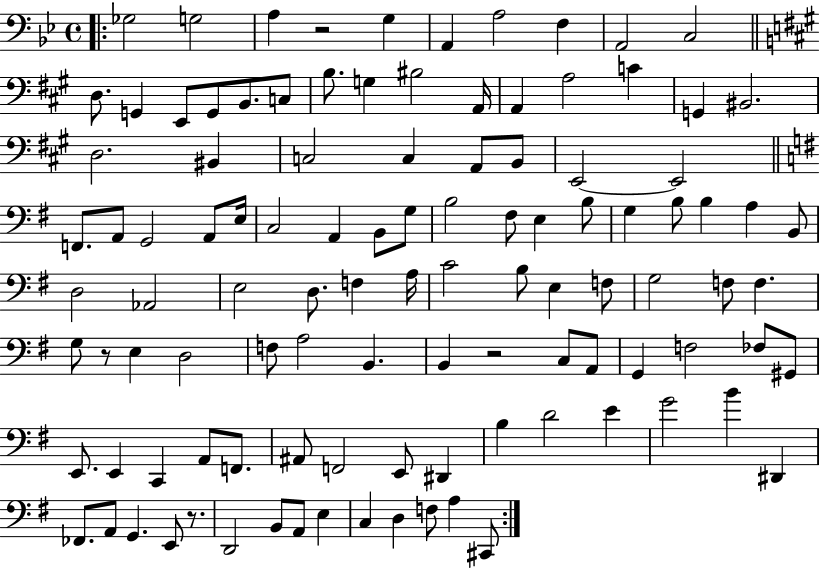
Gb3/h G3/h A3/q R/h G3/q A2/q A3/h F3/q A2/h C3/h D3/e. G2/q E2/e G2/e B2/e. C3/e B3/e. G3/q B#3/h A2/s A2/q A3/h C4/q G2/q B#2/h. D3/h. B#2/q C3/h C3/q A2/e B2/e E2/h E2/h F2/e. A2/e G2/h A2/e E3/s C3/h A2/q B2/e G3/e B3/h F#3/e E3/q B3/e G3/q B3/e B3/q A3/q B2/e D3/h Ab2/h E3/h D3/e. F3/q A3/s C4/h B3/e E3/q F3/e G3/h F3/e F3/q. G3/e R/e E3/q D3/h F3/e A3/h B2/q. B2/q R/h C3/e A2/e G2/q F3/h Fb3/e G#2/e E2/e. E2/q C2/q A2/e F2/e. A#2/e F2/h E2/e D#2/q B3/q D4/h E4/q G4/h B4/q D#2/q Fb2/e. A2/e G2/q. E2/e R/e. D2/h B2/e A2/e E3/q C3/q D3/q F3/e A3/q C#2/e